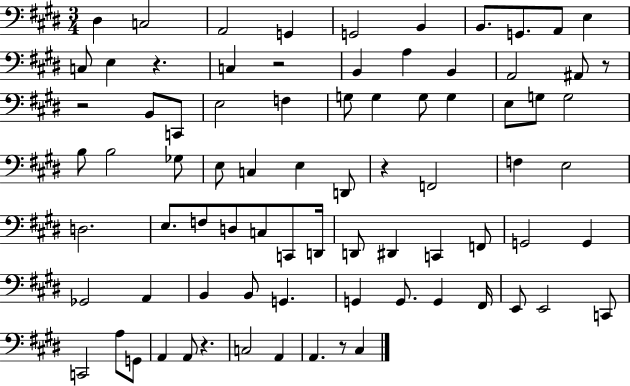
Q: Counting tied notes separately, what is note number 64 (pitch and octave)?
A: C2